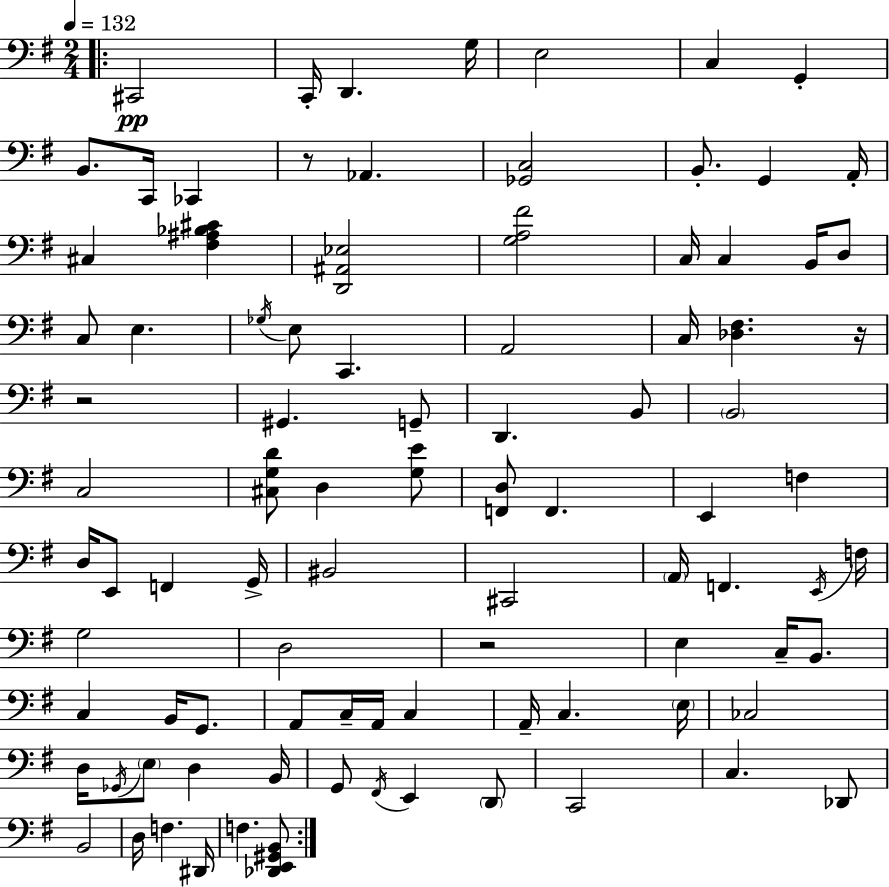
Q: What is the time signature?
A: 2/4